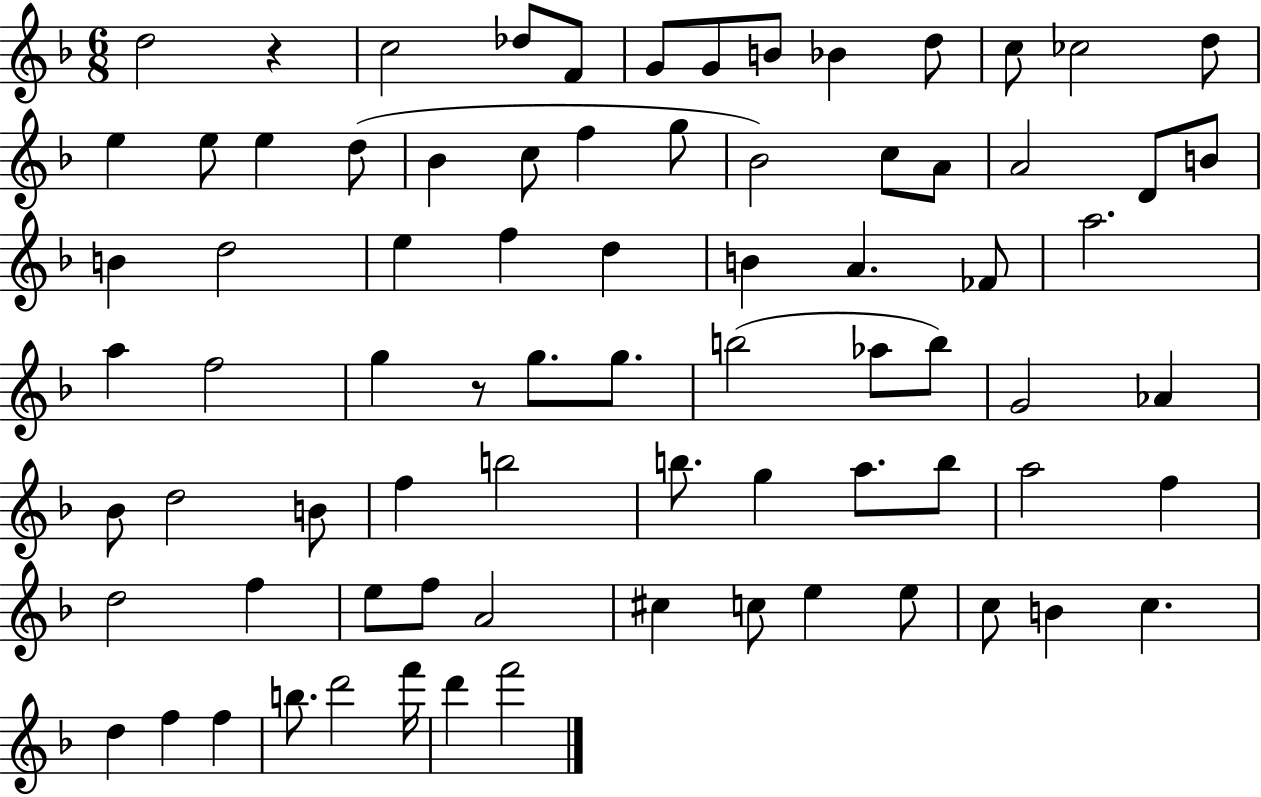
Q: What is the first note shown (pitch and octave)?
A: D5